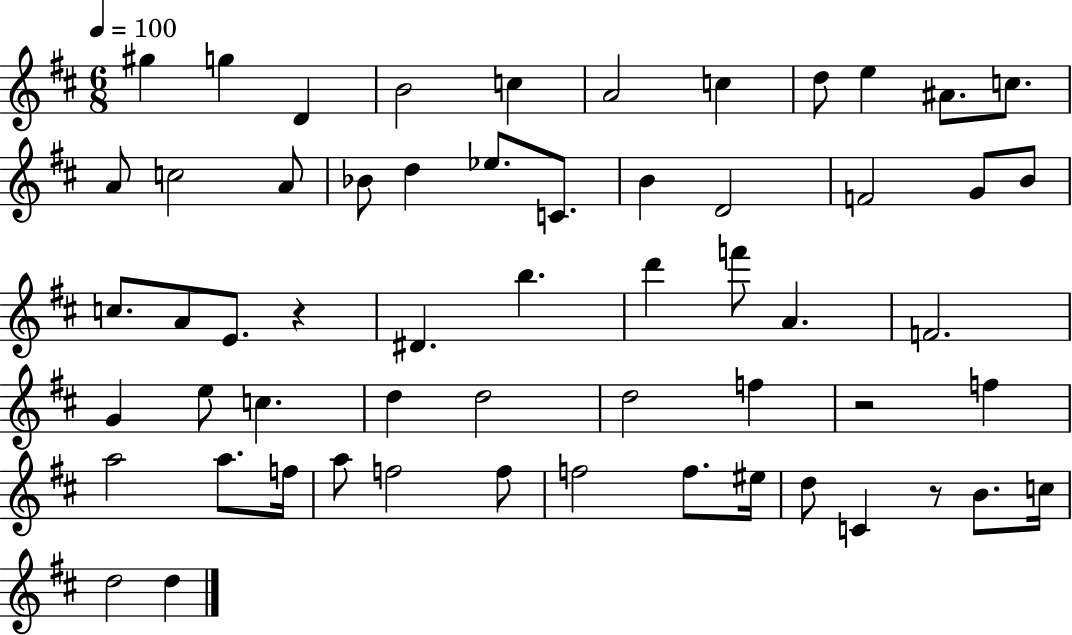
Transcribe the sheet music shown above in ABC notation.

X:1
T:
M:6/8
L:1/8
Q:1/4=100
K:D
^g2 =g2 D2 | B4 =c2 | A4 =c2 | d e2 ^A3/2 =c3/2 |
A =c4 A | _B d2 _e3/2 =C3/2 | B2 D4 | =F4 G B |
=c3/2 A E3/2 z2 | ^D3 b3 | d'2 =f' A3 | =F6 |
G2 e =c3 | d2 d4 | d4 =f2 | z4 =f2 |
a4 a3/2 =f/2 | a =f4 =f | =f4 =f3/2 ^e/2 | d =C2 z B3/2 =c/2 |
d4 d2 |]